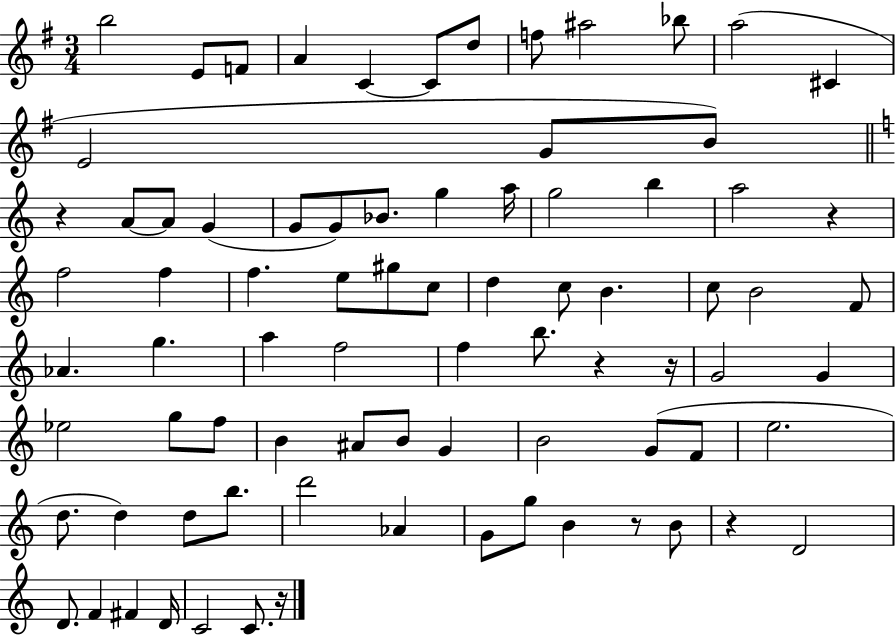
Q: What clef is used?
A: treble